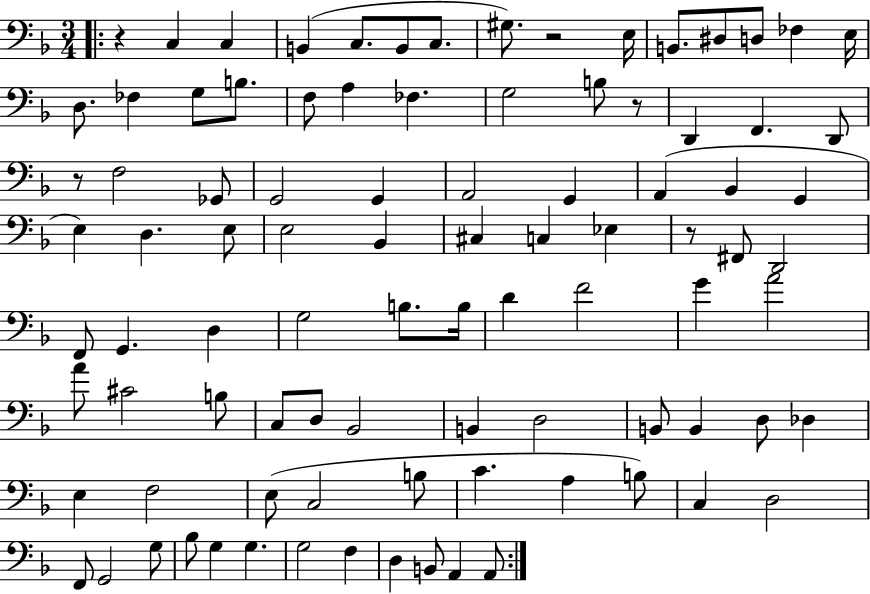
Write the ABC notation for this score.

X:1
T:
M:3/4
L:1/8
K:F clef=bass
|: z2 C,2 C,2 | (=B,,2 C,3/2 =B,, C,3/2 | ^G,3/2) z4 E,/2 | =B,,3/2 ^D, =D, _F,2 E,/2 |
D,3/2 _F,2 G, =B,3/2 | F, A,2 _F,3 | G,4 =B, z | D,,2 F,,3 D,, |
z F,4 _G,, | G,,4 G,,2 | A,,4 G,,2 | (A,,2 B,,2 G,,2 |
E,2) D,3 E, | E,4 B,,2 | ^C,2 =C,2 _E,2 | z ^F,, D,,4 |
F,, G,,3 D,2 | G,4 =B,3/2 =B,/2 | D2 F4 | G2 A4 |
A ^C4 =B, | C, D, B,,4 | =B,,2 D,4 | =B,, =B,,2 D, _D,2 |
E,2 F,4 | (E, C,4 =B, | C3 A,2 =B,) | C,2 D,4 |
F,, G,,4 G, | B, G,2 G,3 | G,4 F,2 | D,2 =B,, A,,2 A,, :|